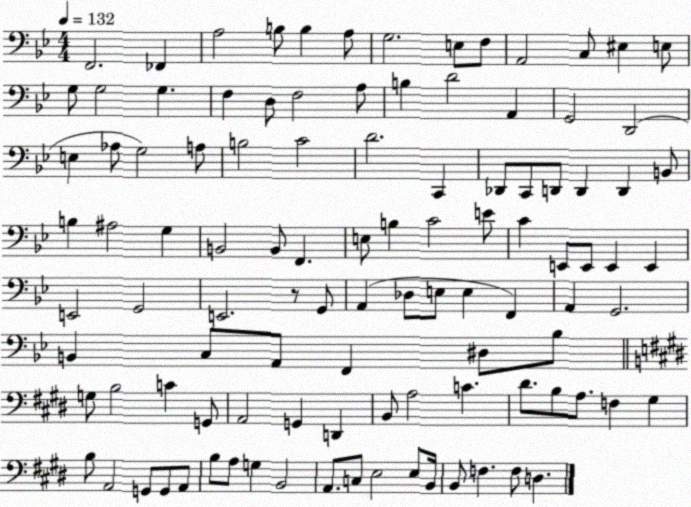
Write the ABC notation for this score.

X:1
T:
M:4/4
L:1/8
Q:1/4=132
K:Bb clef=bass
F,,6 _F,,2 | A,4 =B, =B,2 A, | G,6 =E, F, | A,,4 C, ^E,2 =E, |
G, G,4 G,3 | F,2 D, F,4 A, | =B,2 D4 A,,2 | G,,4 (D,,4 |
=E,2 _A, G,4) =A, | =B,4 C4 | D6 C,,2 | _D,, C,, =D,, =D,,2 =D,,2 =B,, |
=B,2 ^A,4 G,2 | =B,,4 =B,, F,,3 | =E, =B,2 C4 =E | C2 =E,, =E,, =E,,2 =E,,2 |
=E,,4 G,,4 | =E,,6 z G,, | (A,,2 _D, =E, =E,2 F,,2) | A,,2 G,,6 |
=B,,2 C, A,, F,,2 ^D, _B, ||
K:E clef=bass
=G, B,4 =C2 =G,, | A,,4 =G,,2 =D,,2 | B,, A,4 =C3 | D3/2 B, A,3/2 =F,2 G,2 |
B, A,,4 =G,, =G,, A,, | B, A, =G,2 B,,4 | A,,3/2 =C, E,4 E, B,,/2 | B,, =F,3 =F, =D,3 |]